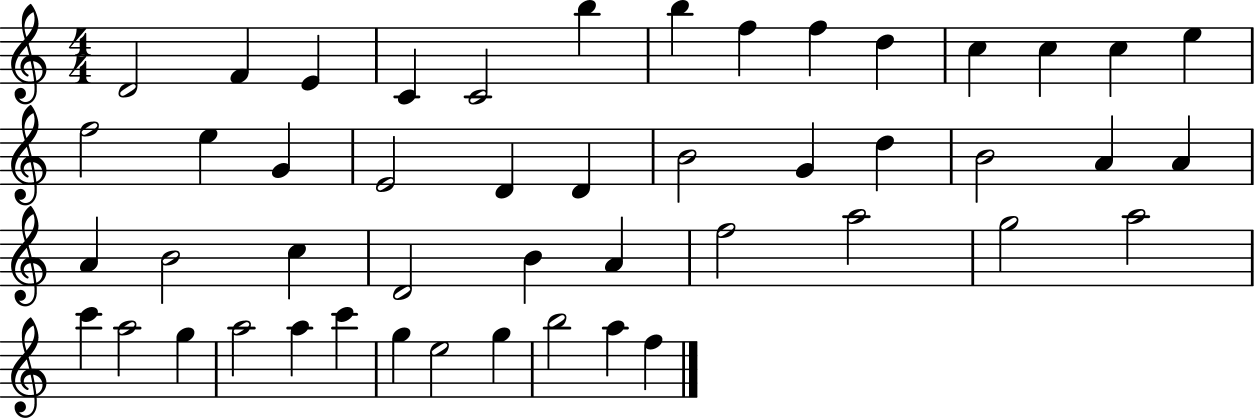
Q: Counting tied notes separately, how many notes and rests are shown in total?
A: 48